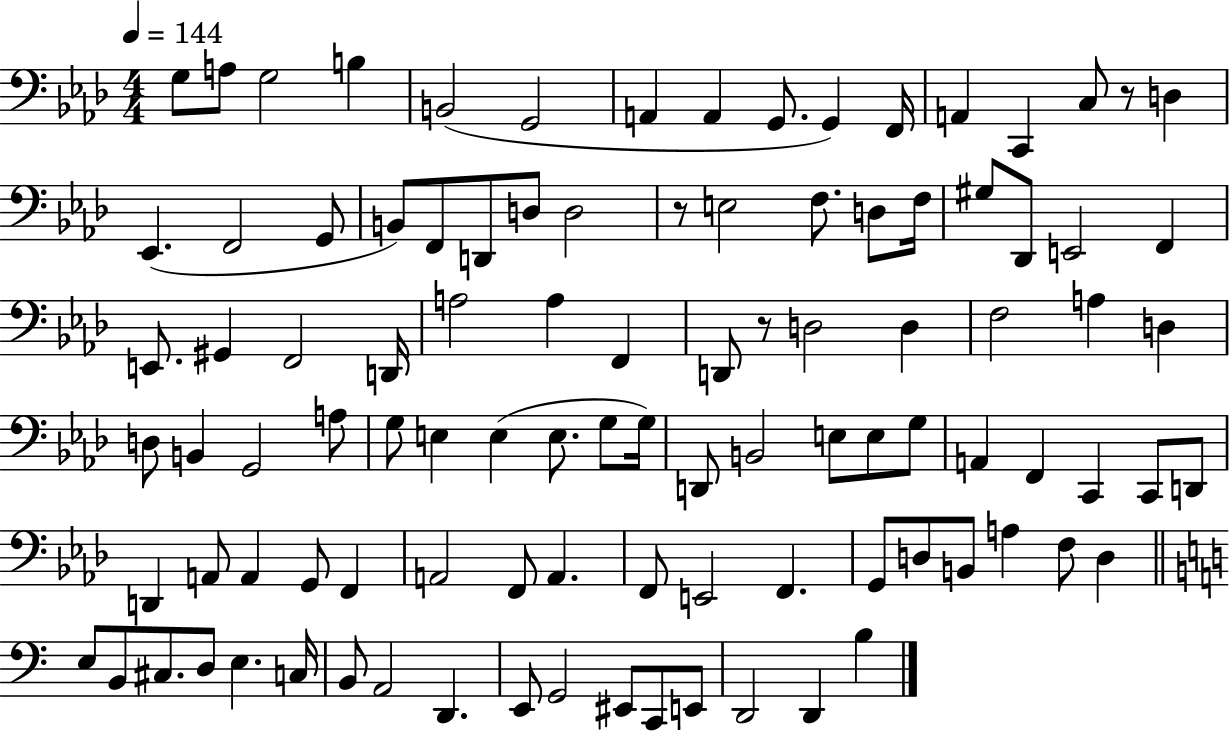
{
  \clef bass
  \numericTimeSignature
  \time 4/4
  \key aes \major
  \tempo 4 = 144
  g8 a8 g2 b4 | b,2( g,2 | a,4 a,4 g,8. g,4) f,16 | a,4 c,4 c8 r8 d4 | \break ees,4.( f,2 g,8 | b,8) f,8 d,8 d8 d2 | r8 e2 f8. d8 f16 | gis8 des,8 e,2 f,4 | \break e,8. gis,4 f,2 d,16 | a2 a4 f,4 | d,8 r8 d2 d4 | f2 a4 d4 | \break d8 b,4 g,2 a8 | g8 e4 e4( e8. g8 g16) | d,8 b,2 e8 e8 g8 | a,4 f,4 c,4 c,8 d,8 | \break d,4 a,8 a,4 g,8 f,4 | a,2 f,8 a,4. | f,8 e,2 f,4. | g,8 d8 b,8 a4 f8 d4 | \break \bar "||" \break \key c \major e8 b,8 cis8. d8 e4. c16 | b,8 a,2 d,4. | e,8 g,2 eis,8 c,8 e,8 | d,2 d,4 b4 | \break \bar "|."
}